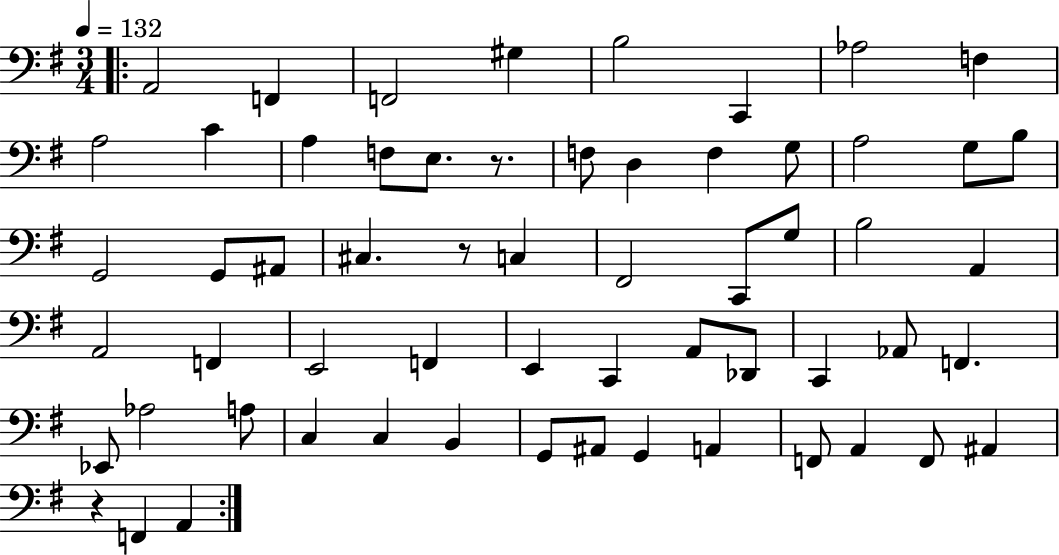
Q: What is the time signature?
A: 3/4